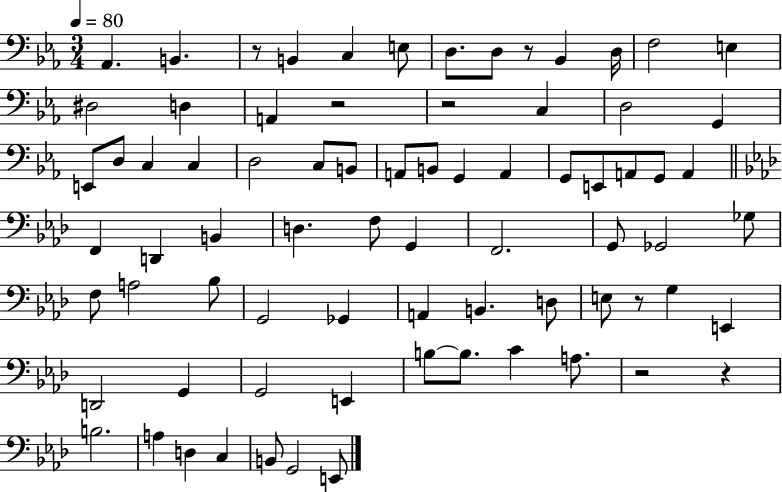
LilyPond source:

{
  \clef bass
  \numericTimeSignature
  \time 3/4
  \key ees \major
  \tempo 4 = 80
  aes,4. b,4. | r8 b,4 c4 e8 | d8. d8 r8 bes,4 d16 | f2 e4 | \break dis2 d4 | a,4 r2 | r2 c4 | d2 g,4 | \break e,8 d8 c4 c4 | d2 c8 b,8 | a,8 b,8 g,4 a,4 | g,8 e,8 a,8 g,8 a,4 | \break \bar "||" \break \key aes \major f,4 d,4 b,4 | d4. f8 g,4 | f,2. | g,8 ges,2 ges8 | \break f8 a2 bes8 | g,2 ges,4 | a,4 b,4. d8 | e8 r8 g4 e,4 | \break d,2 g,4 | g,2 e,4 | b8~ b8. c'4 a8. | r2 r4 | \break b2. | a4 d4 c4 | b,8 g,2 e,8 | \bar "|."
}